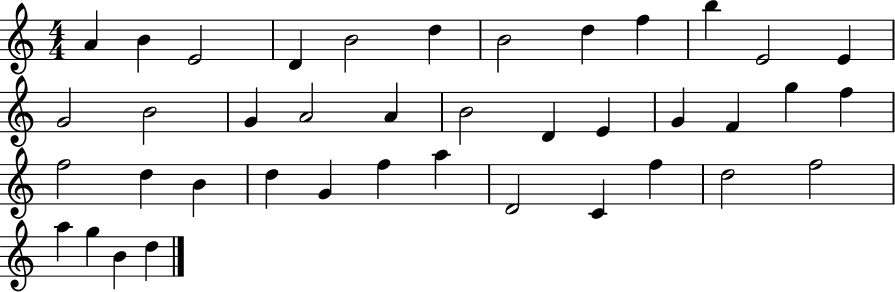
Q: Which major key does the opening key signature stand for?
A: C major